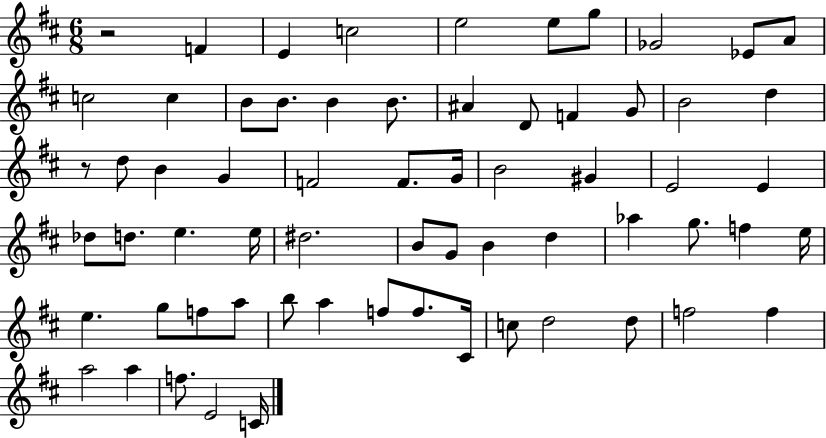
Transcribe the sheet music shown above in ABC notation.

X:1
T:
M:6/8
L:1/8
K:D
z4 =F2 | E2 =c4 | e4 e g | _G4 _E A |
=c4 =c2 | B B3/2 B2 B3/2 | ^A2 D =F2 G | B4 d2 |
z d B2 G2 | =F4 =F3/2 G/2 | B4 ^G2 | E4 E2 |
_d =d3/2 e3 e/2 | ^d6 | B G B2 d2 | _a2 g3/2 =f2 e/2 |
e3 g =f a | b a2 =f =f3/2 C/2 | =c d4 d | =f4 =f2 |
a4 a2 | =f3/2 E4 =C/2 |]